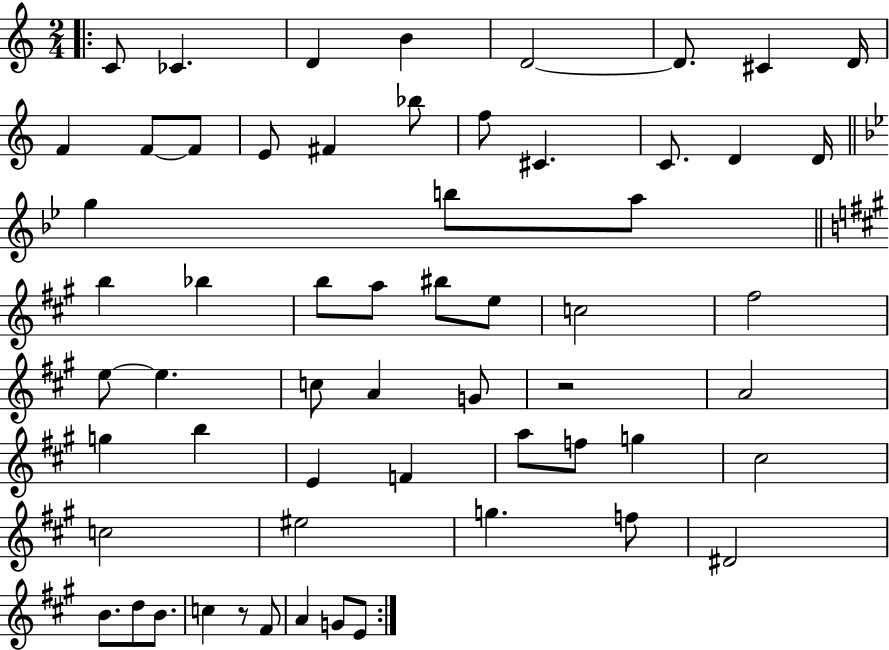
C4/e Cb4/q. D4/q B4/q D4/h D4/e. C#4/q D4/s F4/q F4/e F4/e E4/e F#4/q Bb5/e F5/e C#4/q. C4/e. D4/q D4/s G5/q B5/e A5/e B5/q Bb5/q B5/e A5/e B#5/e E5/e C5/h F#5/h E5/e E5/q. C5/e A4/q G4/e R/h A4/h G5/q B5/q E4/q F4/q A5/e F5/e G5/q C#5/h C5/h E#5/h G5/q. F5/e D#4/h B4/e. D5/e B4/e. C5/q R/e F#4/e A4/q G4/e E4/e